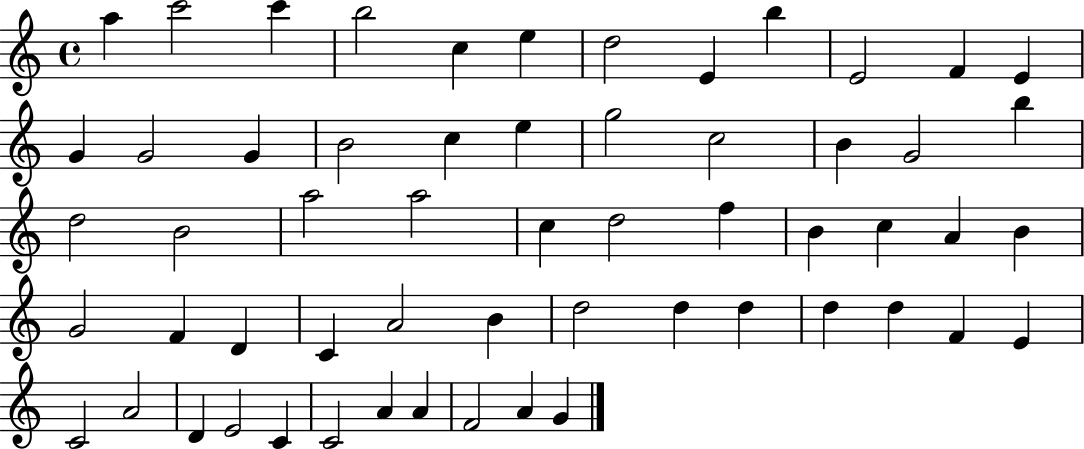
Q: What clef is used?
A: treble